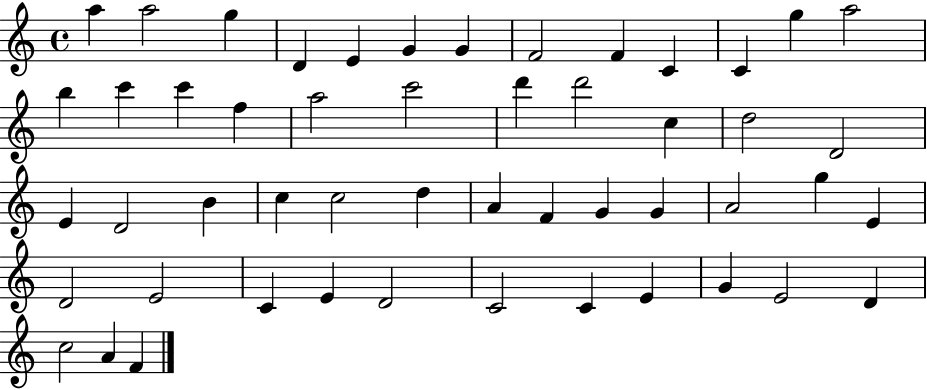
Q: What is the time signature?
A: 4/4